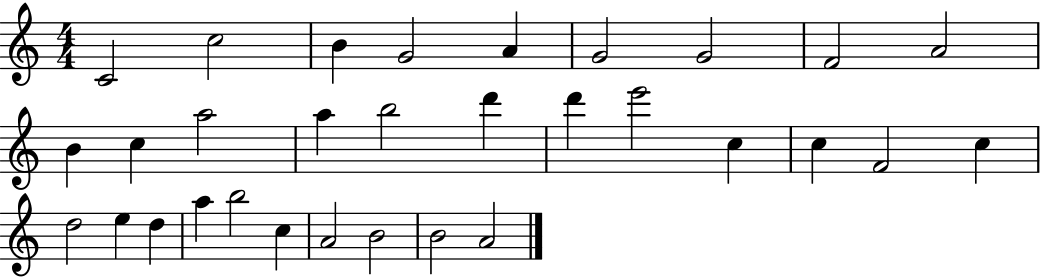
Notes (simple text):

C4/h C5/h B4/q G4/h A4/q G4/h G4/h F4/h A4/h B4/q C5/q A5/h A5/q B5/h D6/q D6/q E6/h C5/q C5/q F4/h C5/q D5/h E5/q D5/q A5/q B5/h C5/q A4/h B4/h B4/h A4/h